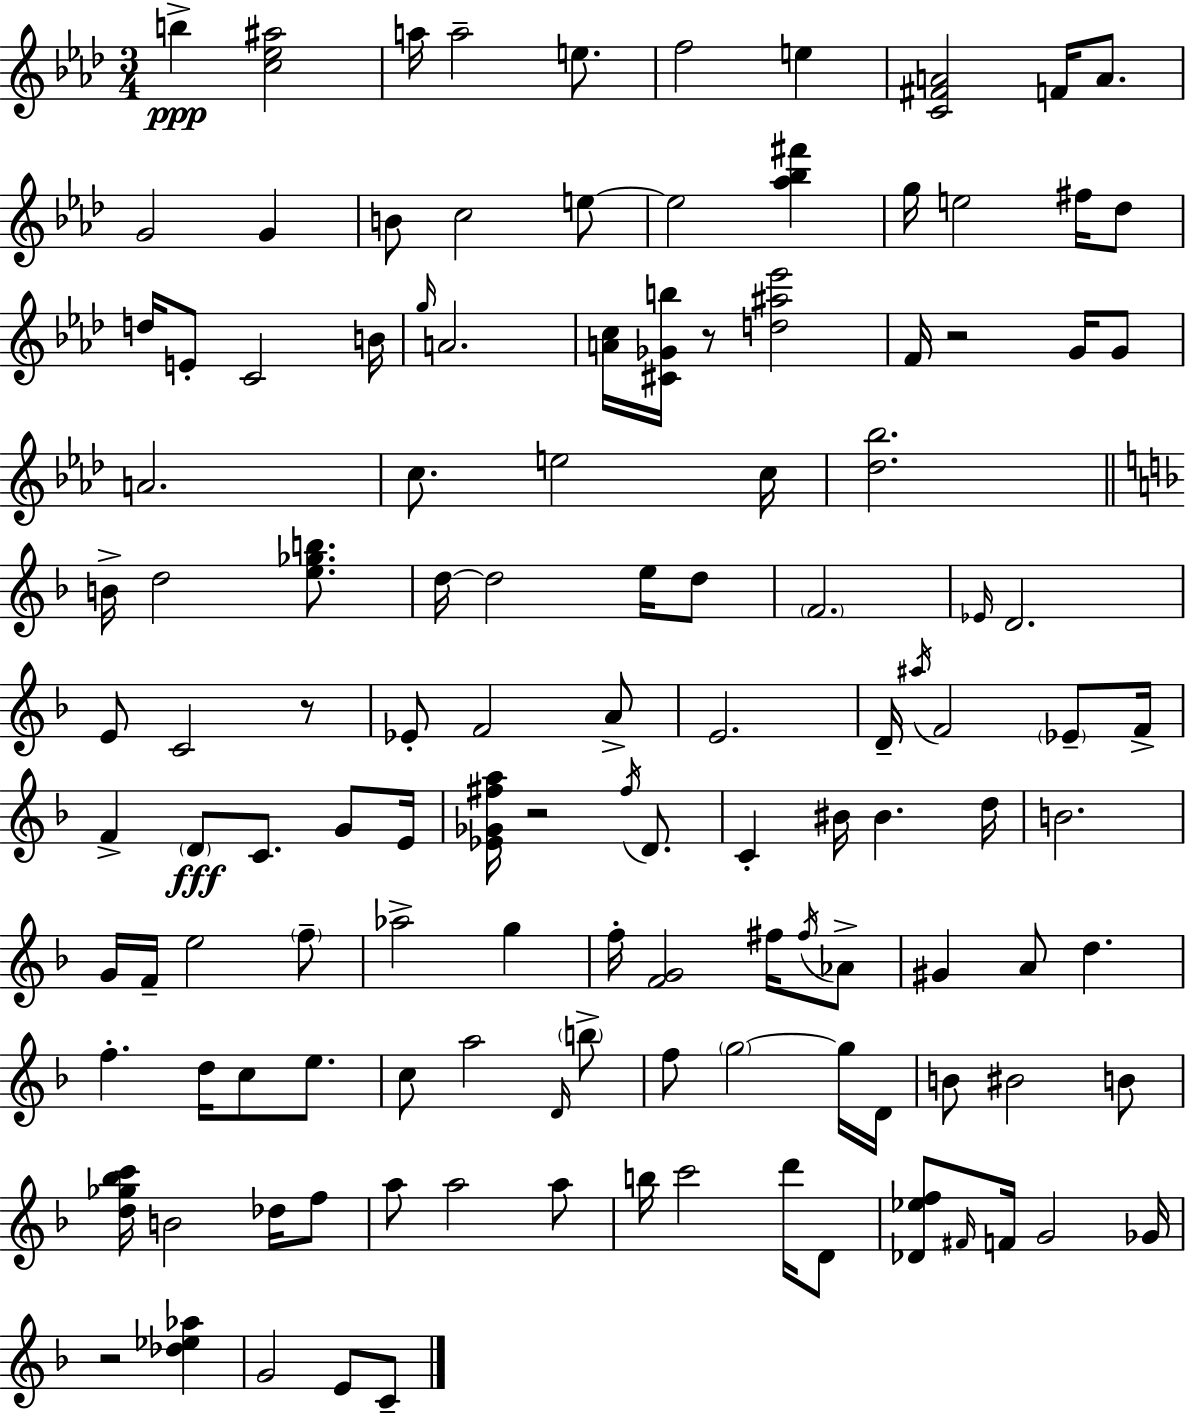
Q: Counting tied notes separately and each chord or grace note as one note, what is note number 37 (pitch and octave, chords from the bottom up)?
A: C5